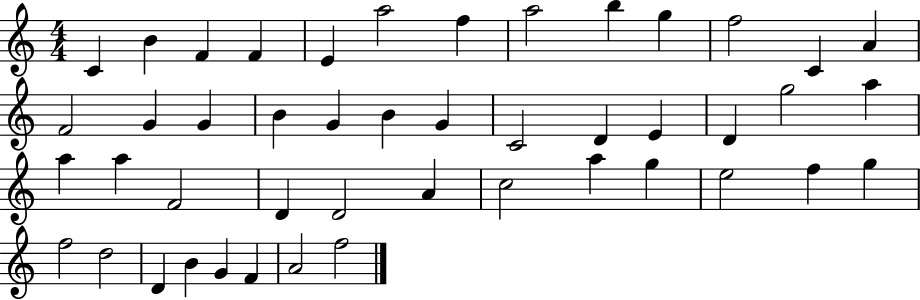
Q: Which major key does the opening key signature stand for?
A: C major